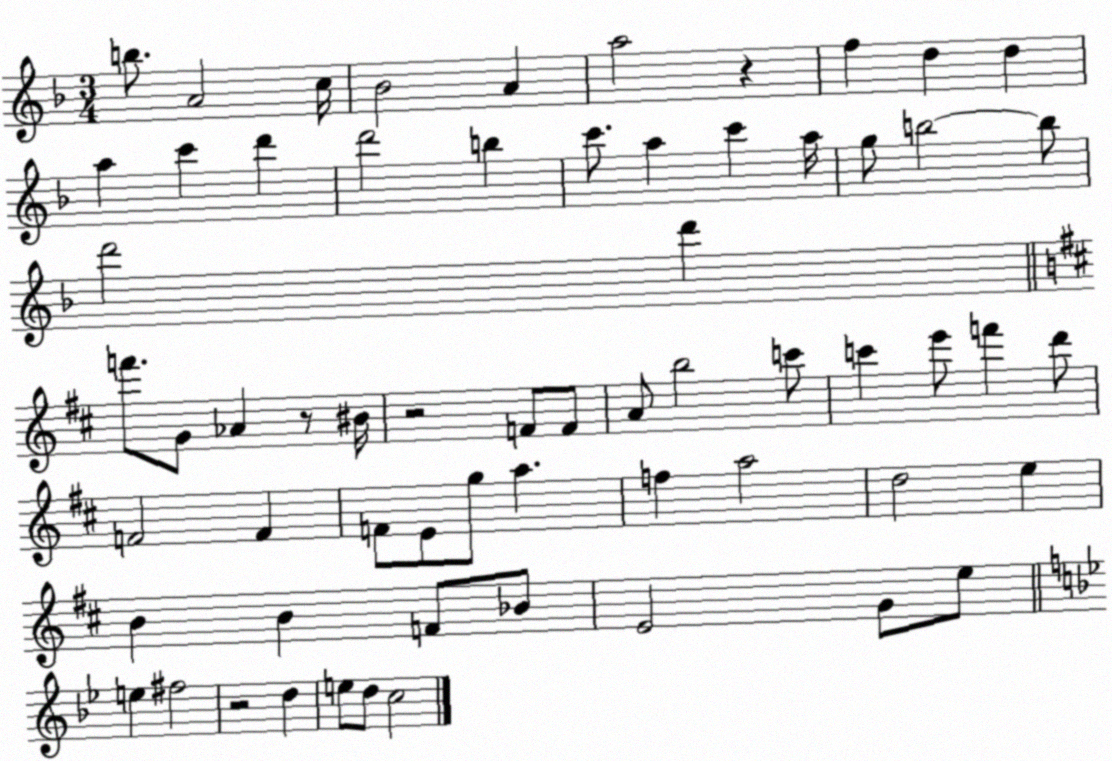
X:1
T:
M:3/4
L:1/8
K:F
=b3/2 A4 c/2 | B4 A2 | a4 z2 | f2 d2 d2 |
a2 c'2 d'2 | d'4 =b2 | c'3/2 a2 c'2 a/2 | g =b4- =b |
d'4 d'2 ||
K:D
=f'3/2 G _A2 z ^B/2 | z4 =F =F | A b4 =c' | =c'2 e' =f'2 d' |
=F4 =F2 | =F E g a3 | =f2 a4 | d4 e2 |
B2 B2 =F _B | E4 G e ||
K:Bb
=e2 ^f4 | z4 d2 | =e d c4 |]